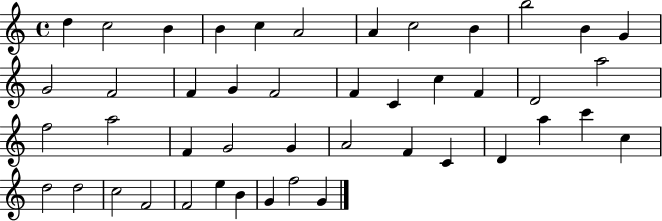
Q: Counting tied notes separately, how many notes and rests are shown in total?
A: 45